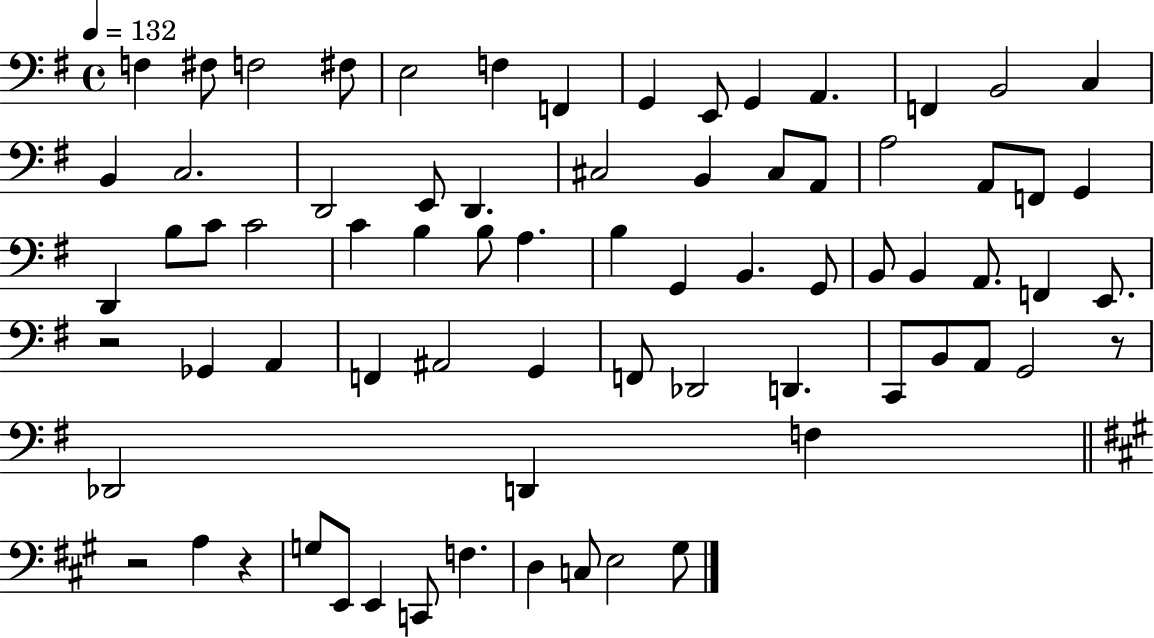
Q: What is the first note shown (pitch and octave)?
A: F3